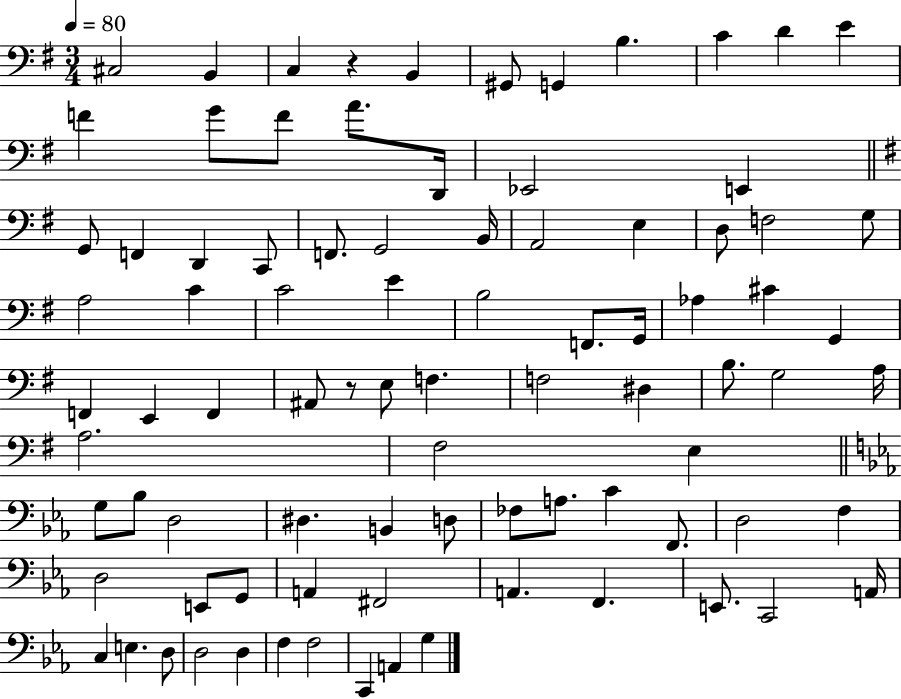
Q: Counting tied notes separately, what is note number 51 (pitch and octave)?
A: A3